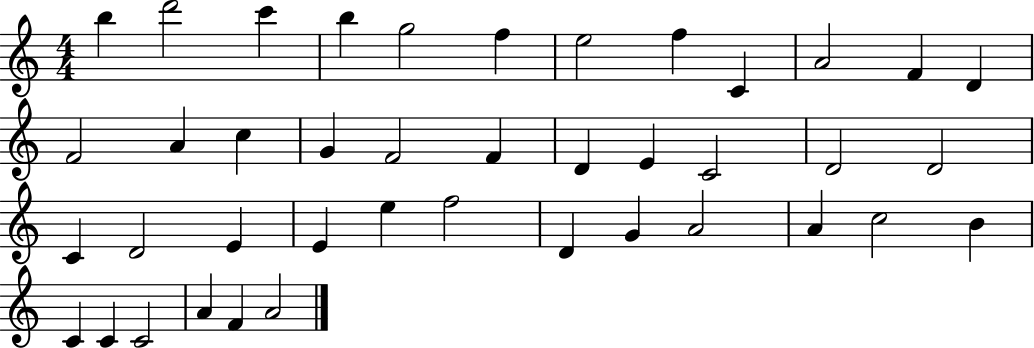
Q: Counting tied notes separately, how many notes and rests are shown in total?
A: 41